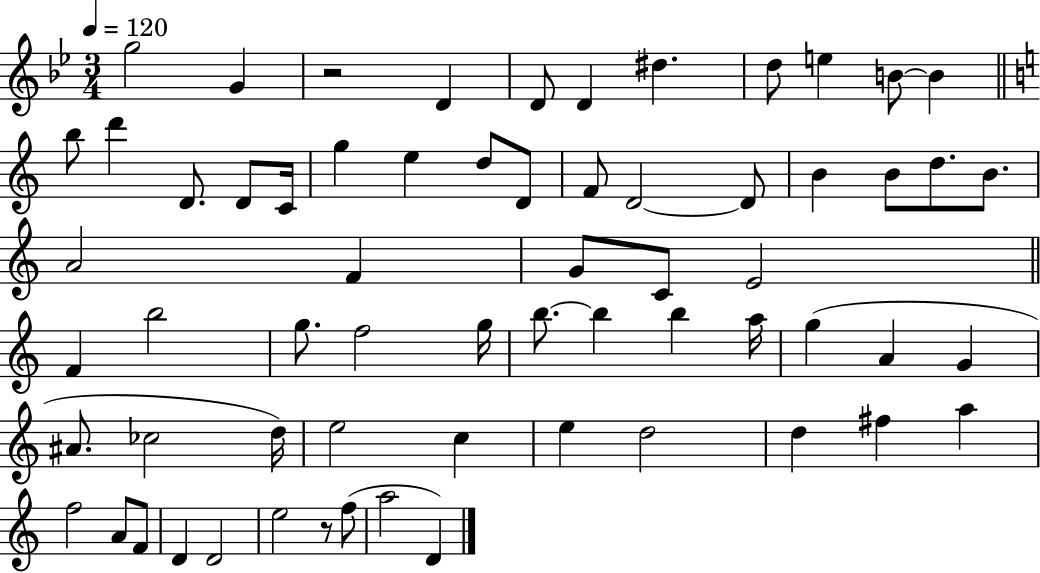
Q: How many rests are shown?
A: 2